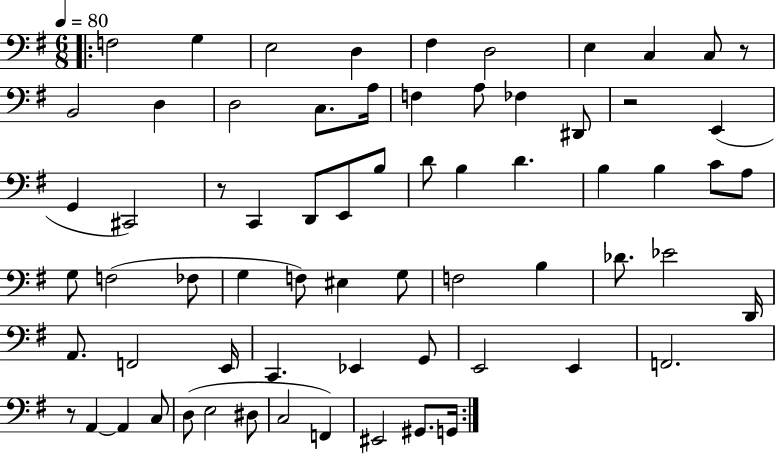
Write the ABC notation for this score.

X:1
T:
M:6/8
L:1/8
Q:1/4=80
K:G clef=bass
|: =F,4 G,2 | E,4 D,2 | F,2 D,4 | E,2 C,2 C, z |
B,,4 D,2 | D,4 C,3/2 A,/2 | =F,2 A, _F,2 ^D,, | z4 (E,,2 |
G,,2 ^C,,4) | z C,,2 D,, E,, B, | D B,2 D3 | B,2 B,2 C A, |
G, (=F,4 _F, | G,2 =F,) ^E,2 G, | =F,4 B,2 | _D3/2 _E4 =D,,/2 |
A,,3/2 =F,,4 E,,/2 | C,,3 _E,,2 G,, | E,,4 E,,2 | =F,,6 |
z A,,2- A,,2 C, | (D, E,4 ^D, | C,4 =F,,2) | ^E,,4 ^G,,3/2 =G,,/2 :|